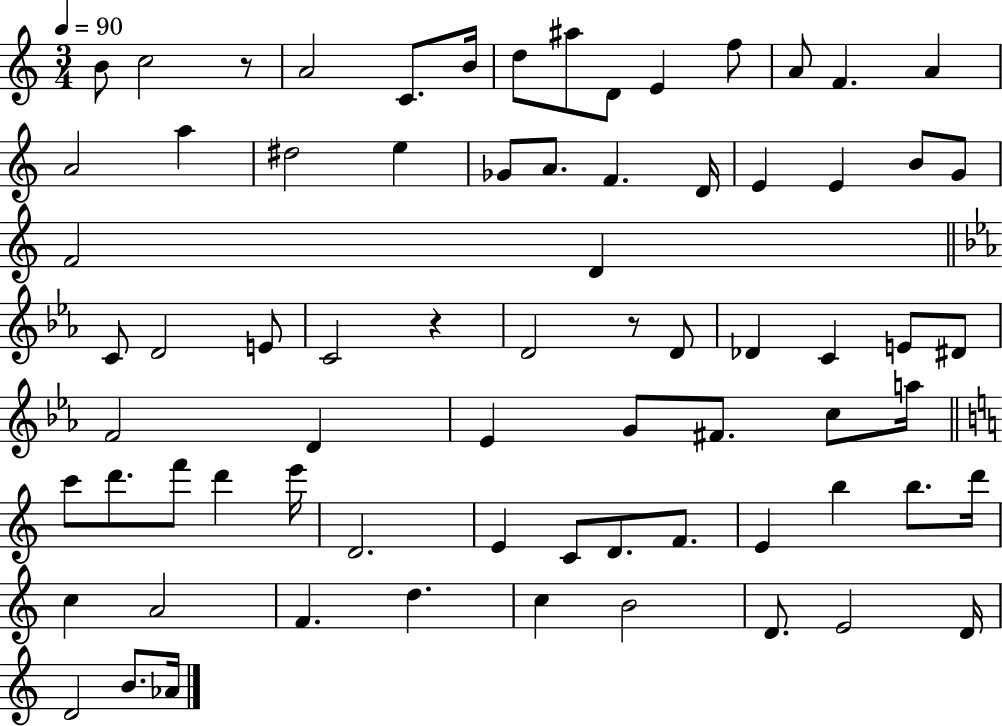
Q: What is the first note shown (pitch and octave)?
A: B4